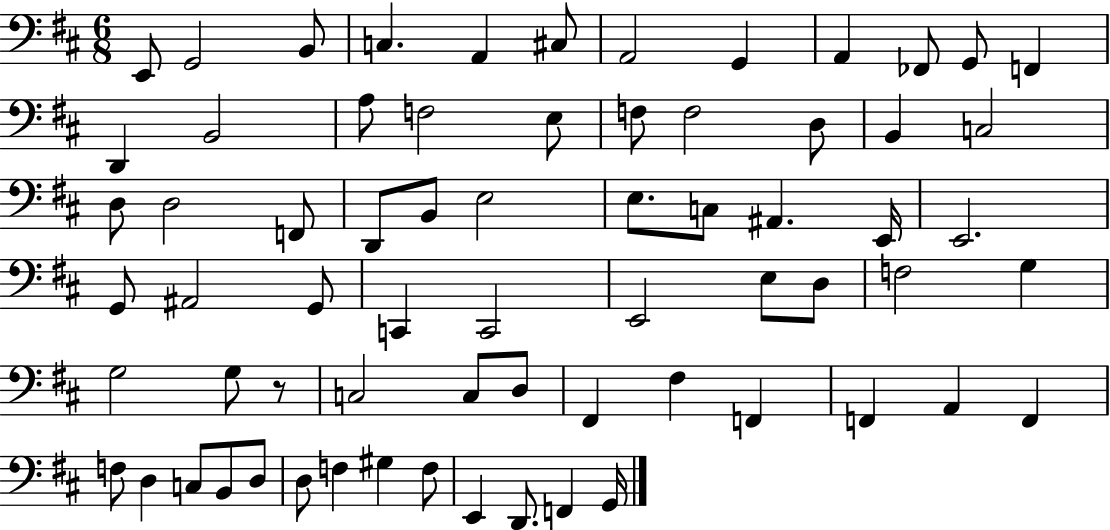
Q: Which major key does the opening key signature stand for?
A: D major